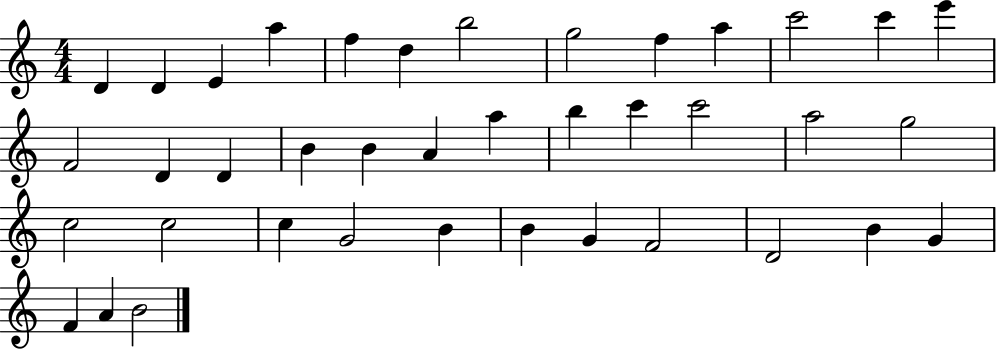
{
  \clef treble
  \numericTimeSignature
  \time 4/4
  \key c \major
  d'4 d'4 e'4 a''4 | f''4 d''4 b''2 | g''2 f''4 a''4 | c'''2 c'''4 e'''4 | \break f'2 d'4 d'4 | b'4 b'4 a'4 a''4 | b''4 c'''4 c'''2 | a''2 g''2 | \break c''2 c''2 | c''4 g'2 b'4 | b'4 g'4 f'2 | d'2 b'4 g'4 | \break f'4 a'4 b'2 | \bar "|."
}